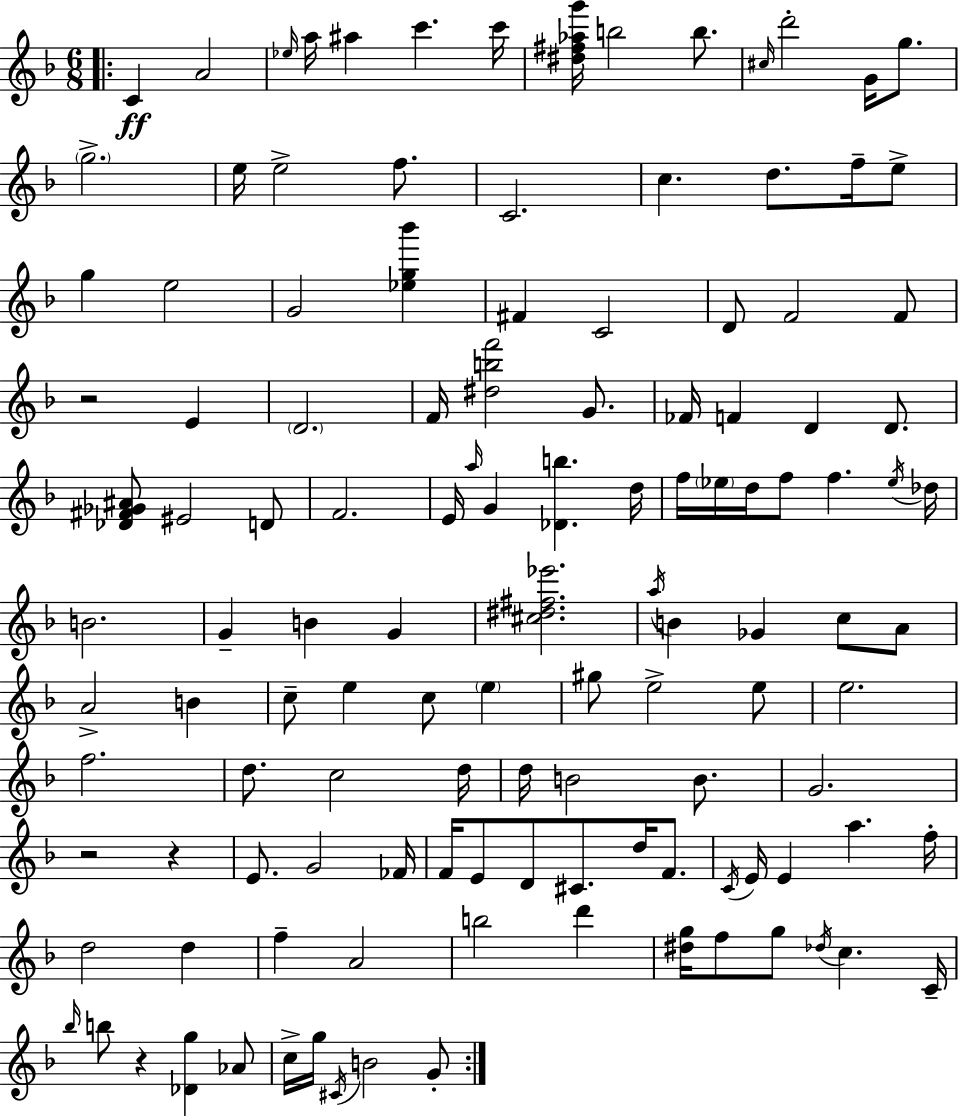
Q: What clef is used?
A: treble